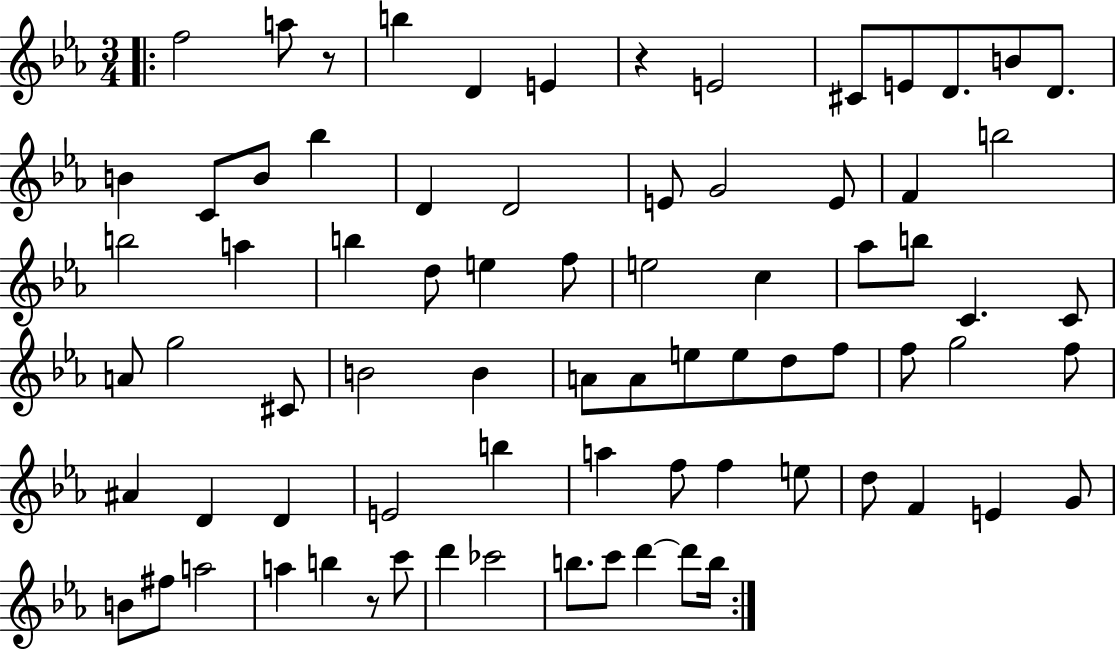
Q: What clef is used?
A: treble